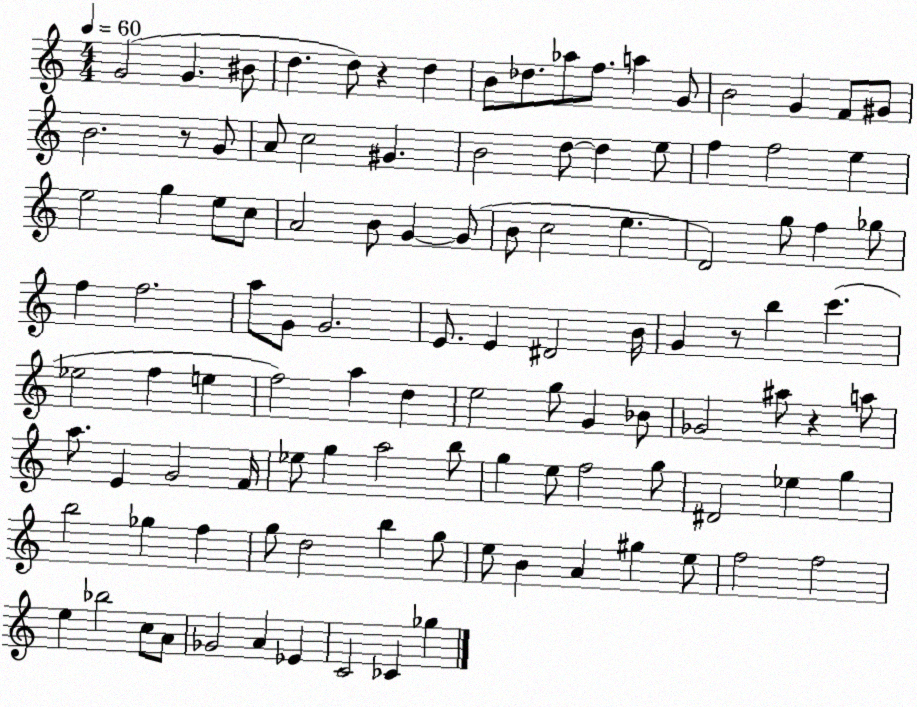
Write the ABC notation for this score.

X:1
T:
M:4/4
L:1/8
Q:1/4=60
K:C
(G4 G3 ^B | d3 d) z2 d2 | B _d3/2 _a f3/2 =a2 G | B4 G2 F ^G |
B6 z G | A c4 ^G3 | B4 d- d2 e | f2 f4 e2 |
e4 g2 e c | A4 B G2- (G | B c4 e3 | D4) g f2 _g |
f2 f6 | a G G6 | E3/2 E2 ^D4 B/2 | G2 z b2 (c'3 |
_e4 f2 =e2 | f4) a2 d2 | e4 g G2 _B | _G4 ^a z2 =a |
a3/2 E2 G4 F/2 | _e g2 a4 b | g2 e f4 g | ^D4 _e2 g2 |
b4 _g2 f2 | g d4 b2 g | e B2 A2 ^g2 e | f4 f4 |
e2 _b4 c A | _G4 A2 _E2 | C4 _C2 _g2 |]